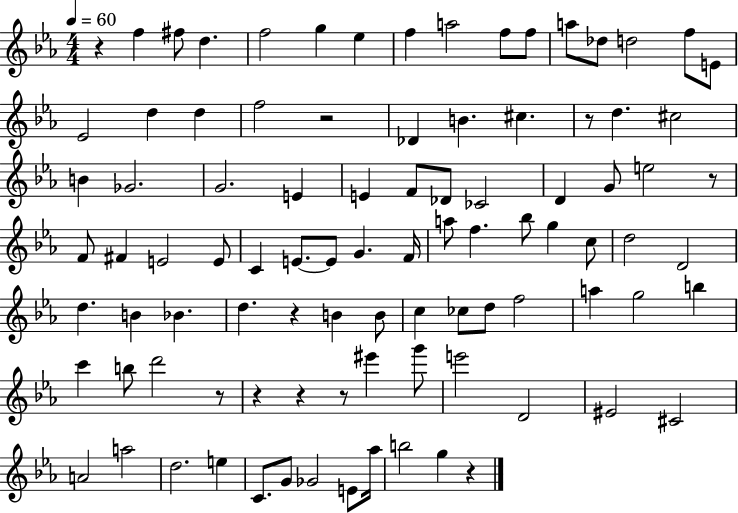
X:1
T:
M:4/4
L:1/8
Q:1/4=60
K:Eb
z2 f2 ^f d3 | f4 g2 e2 | f2 =a4 f f | =a _d =d4 f =E |
E4 d2 d2 | f4 z4 | _D2 =B3 ^c3 | z d3 ^c4 |
=B2 _G6 | G6 =E2 | =E2 F _D _C4 | D2 G =e4 z |
F ^F2 =E4 =E | C2 =E3/2- =E G3 F/2 | =a f3 b g2 c | d4 D4 |
d3 =B2 _B3 | d3 z2 =B2 =B | c2 _c d f4 | =a2 g4 =b2 |
c'2 =b d'4 z | z2 z2 z ^e'2 g' | =e'4 D4 | ^E4 ^C4 |
=A4 =a4 | d6 =e2 | C3/2 G _G4 =E a/2 | =b4 g2 z2 |]